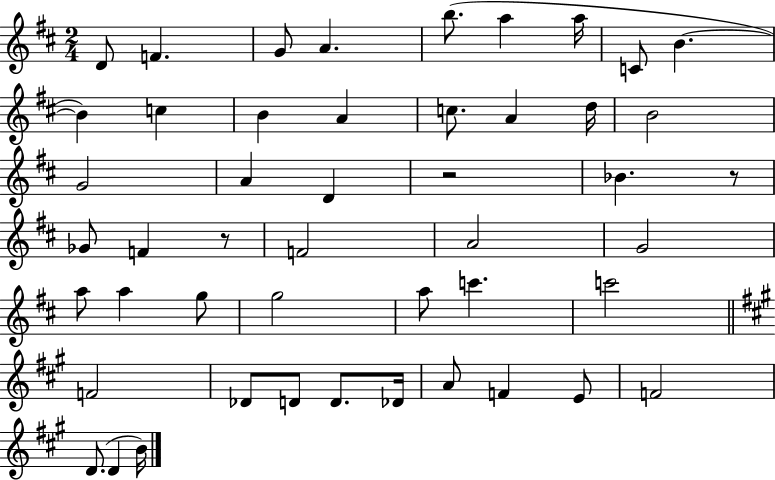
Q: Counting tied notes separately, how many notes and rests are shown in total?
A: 48